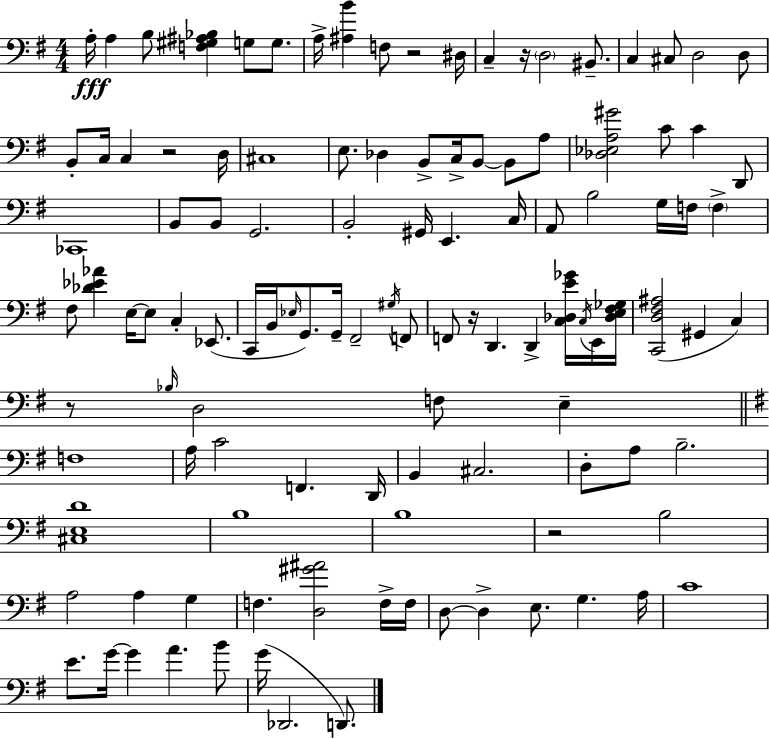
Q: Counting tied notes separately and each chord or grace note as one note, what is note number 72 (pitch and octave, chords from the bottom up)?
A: D3